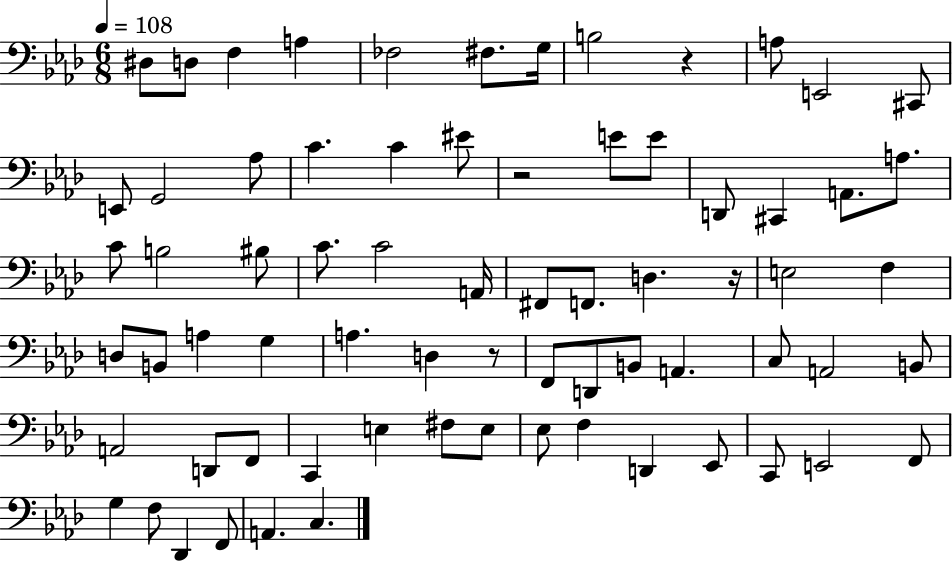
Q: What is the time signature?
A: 6/8